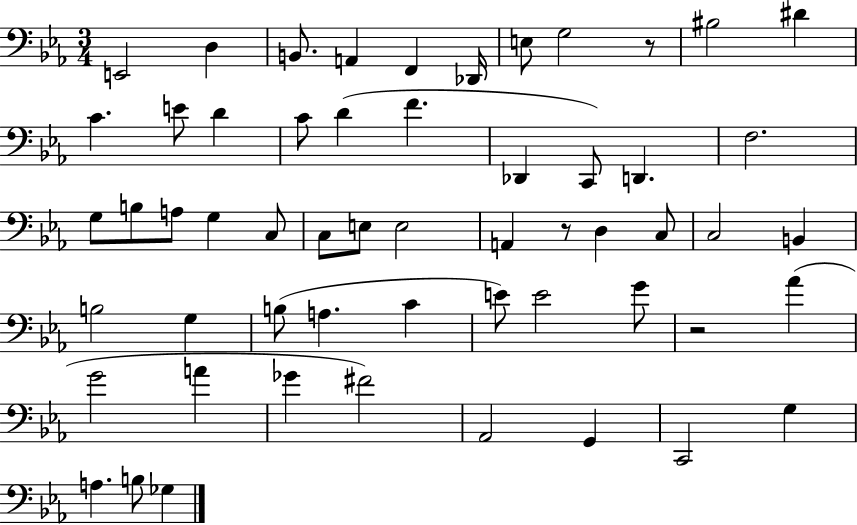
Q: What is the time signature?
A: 3/4